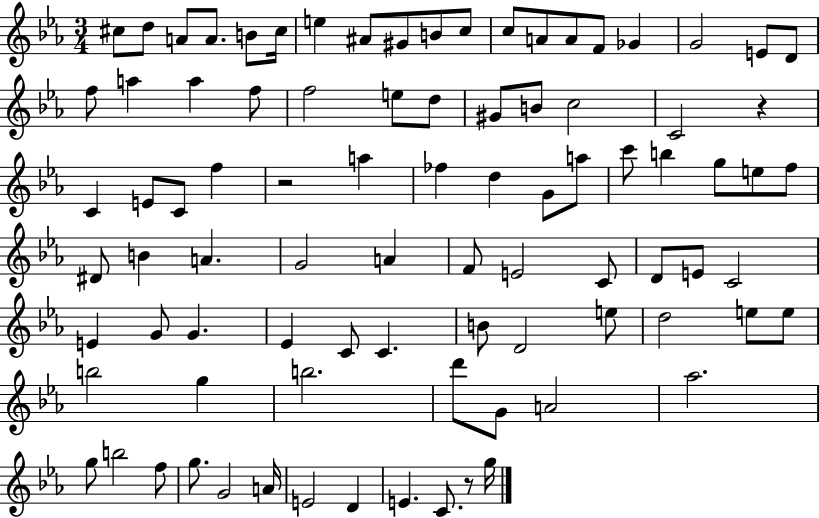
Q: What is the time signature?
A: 3/4